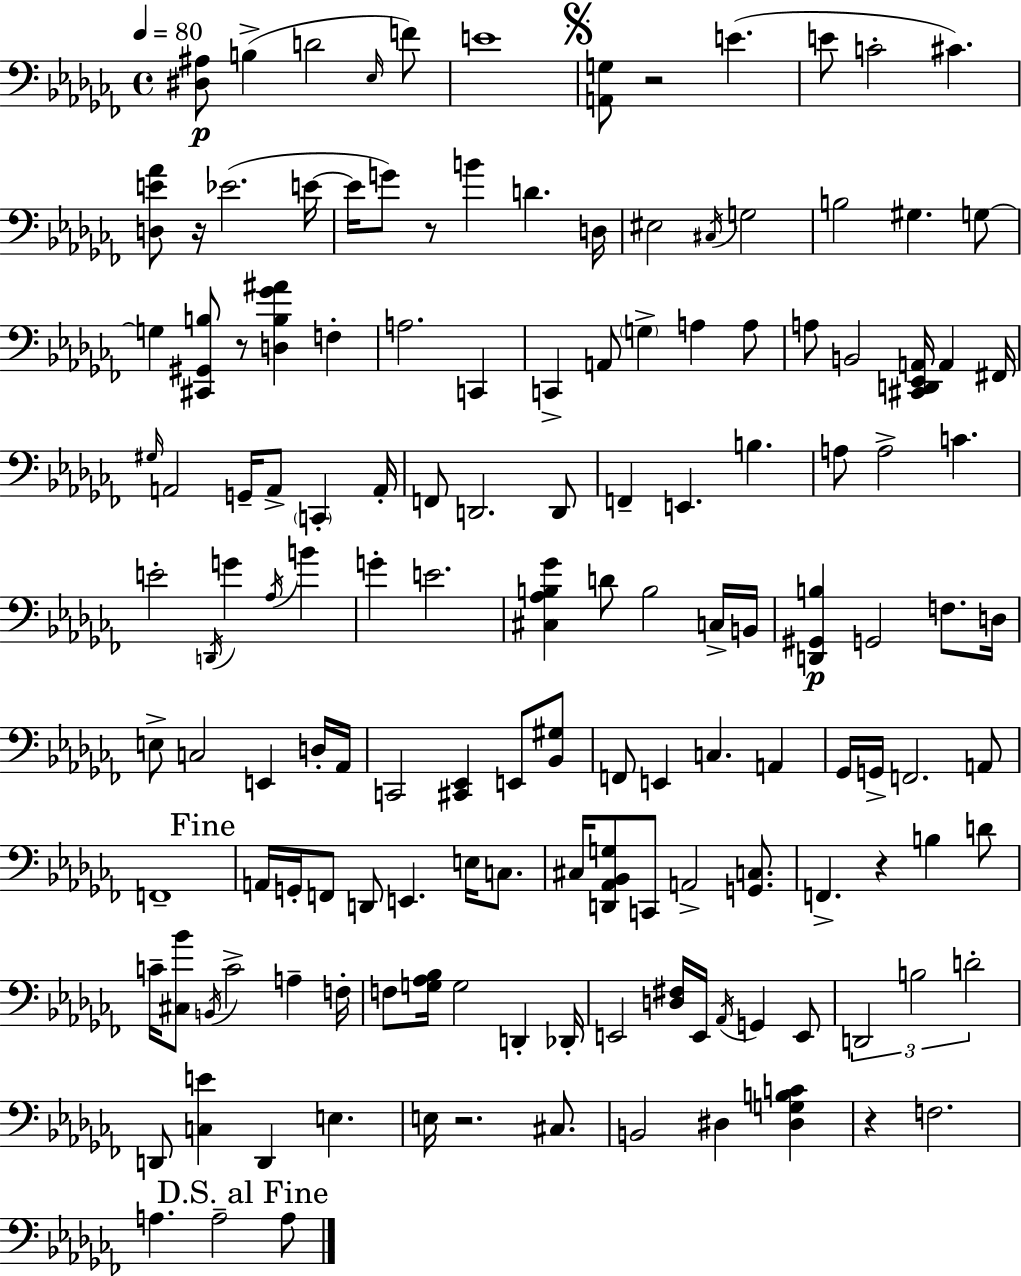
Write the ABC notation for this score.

X:1
T:
M:C
L:1/8
Q:1/4=80
K:Abm clef=bass
!p![^D,^A,] (!accent!=B,2 =D4 {E,/2} =F) | =E8 !segno!| [=A,,=G,] z4 (=E3 | =E .=C4 ^C3) |
[=D,=EA] z/2 (_E6 =E/2- | =E/2 =G) z =B2 =D3 =D,/2 | ^E,4 {/^C,/2} =G,4 | =B,4 ^G,3 =G,- |
=G,2 [^C,,^G,,=B,] z [=D,=B,_G^A]2 .=F,2 | =A,6 =C,,2 | !accent!=C,,2 =A,, !accent!=G,2 =A,2 =A, | =A, =B,,4 [^C,,=D,,E,,=A,,]/2 =A,,2 ^F,,/2 |
{^G,/2} =A,,4 !tenuto!=G,,/2 !accent!=A,, .=C,,2 .=A,,/2 | =F,, =D,,6 =D,, | !tenuto!=F,,2 =E,,3 =B,3 | =A, !accent!=A,4 =C3 |
.=E4 {/=D,,/2} =G2 {/A,/2} =B2 | .=G2 =E6 | [^C,A,=B,G]2 =D =B,4 !accent!=C,/2 =B,,/2 | !p![=D,,^G,,=B,]2 =G,,4 =F,3/2 =D,/2 |
!accent!=E, =C,4 =E,,2 .=D,/2 A,,/2 | =C,,4 [^C,,E,,]2 =E,, [B,,^G,] | =F,, =E,,2 =C,3 =A,,2 | G,,/2 !accent!=G,,/2 =F,,6 =A,, |
!tenuto!=F,,8 "^Fine"| =A,,/2 .=G,,/2 =F,, =D,, =E,,3 =E,/2 =C,3/2 | ^C,/2 [=D,,A,,B,,=G,] =C,, !accent!=A,,4 [=G,,=C,]3/2 | !accent!=F,,3 z2 =B,2 =D |
!tenuto!=C/2 [^C,B] {/=B,,/2} !accent!=C4 !tenuto!=A,2 .=F,/2 | =F, [=G,A,B,]/2 =G,4 .=D,,2 ._D,,/2 | =E,,4 [=D,^F,]/2 =E,,/2 {/A,,/2} =G,,2 =E,, | (3=D,,4 =B,4 .=D4 |
=D,, [=C,=E]2 =D,,2 =E,3 | =E,/2 z6 ^C,3/2 | =B,,4 ^D,2 [^D,=G,=B,=C]2 | z2 =F,6 |
=A,3 !tenuto!=A,4 =A, "^D.S. al Fine"|]